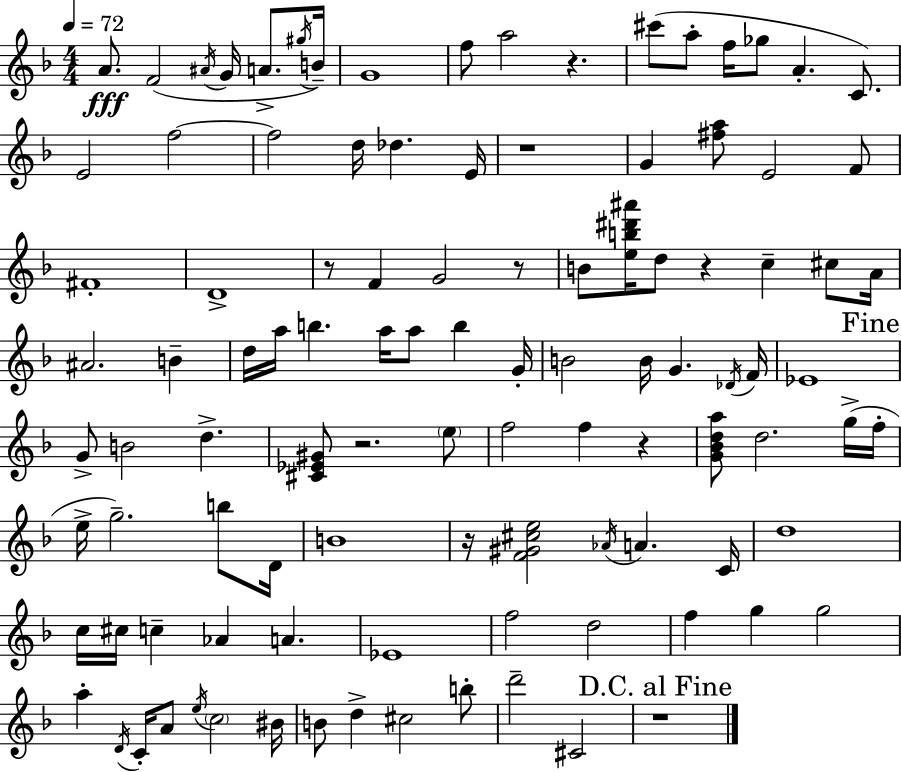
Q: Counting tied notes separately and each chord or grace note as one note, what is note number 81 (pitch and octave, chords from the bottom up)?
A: F5